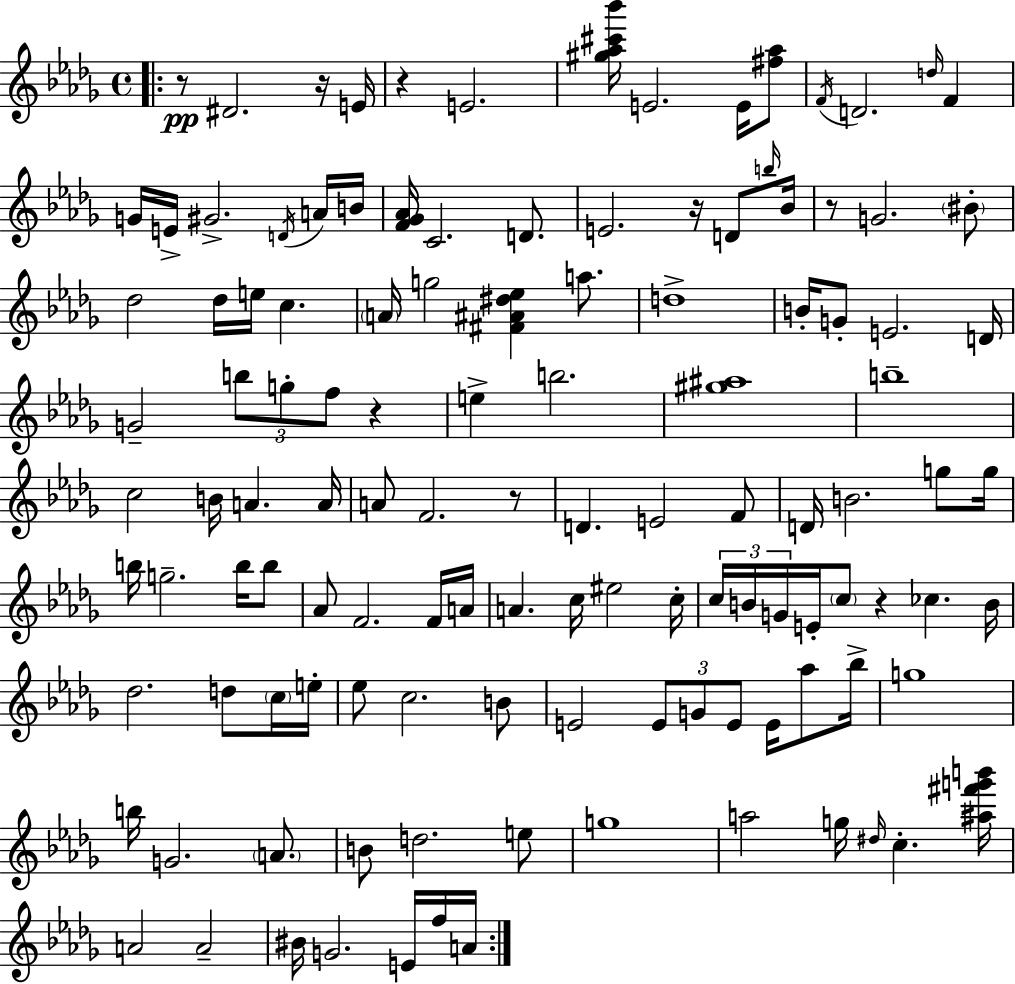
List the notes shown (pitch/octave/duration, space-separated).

R/e D#4/h. R/s E4/s R/q E4/h. [G#5,Ab5,C#6,Bb6]/s E4/h. E4/s [F#5,Ab5]/e {F4/s} D4/h. {D5/s} F4/q G4/s E4/s G#4/h. {D4/s} A4/s B4/s [F4,Gb4,Ab4]/s C4/h. D4/e. E4/h. R/s D4/e {B5/s} Bb4/s R/e G4/h. B#4/e Db5/h Db5/s E5/s C5/q. A4/s G5/h [F#4,A#4,D#5,Eb5]/q A5/e. D5/w B4/s G4/e E4/h. D4/s G4/h 3(B5/e G5/e F5/e) R/q E5/q B5/h. [G#5,A#5]/w B5/w C5/h B4/s A4/q. A4/s A4/e F4/h. R/e D4/q. E4/h F4/e D4/s B4/h. G5/e G5/s B5/s G5/h. B5/s B5/e Ab4/e F4/h. F4/s A4/s A4/q. C5/s E#5/h C5/s 3(C5/s B4/s G4/s) E4/s C5/e R/q Cb5/q. B4/s Db5/h. D5/e C5/s E5/s Eb5/e C5/h. B4/e E4/h 3(E4/e G4/e E4/e) E4/s Ab5/e Bb5/s G5/w B5/s G4/h. A4/e. B4/e D5/h. E5/e G5/w A5/h G5/s {D#5/s} C5/q. [A#5,F#6,G6,B6]/s A4/h A4/h B#4/s G4/h. E4/s F5/s A4/s